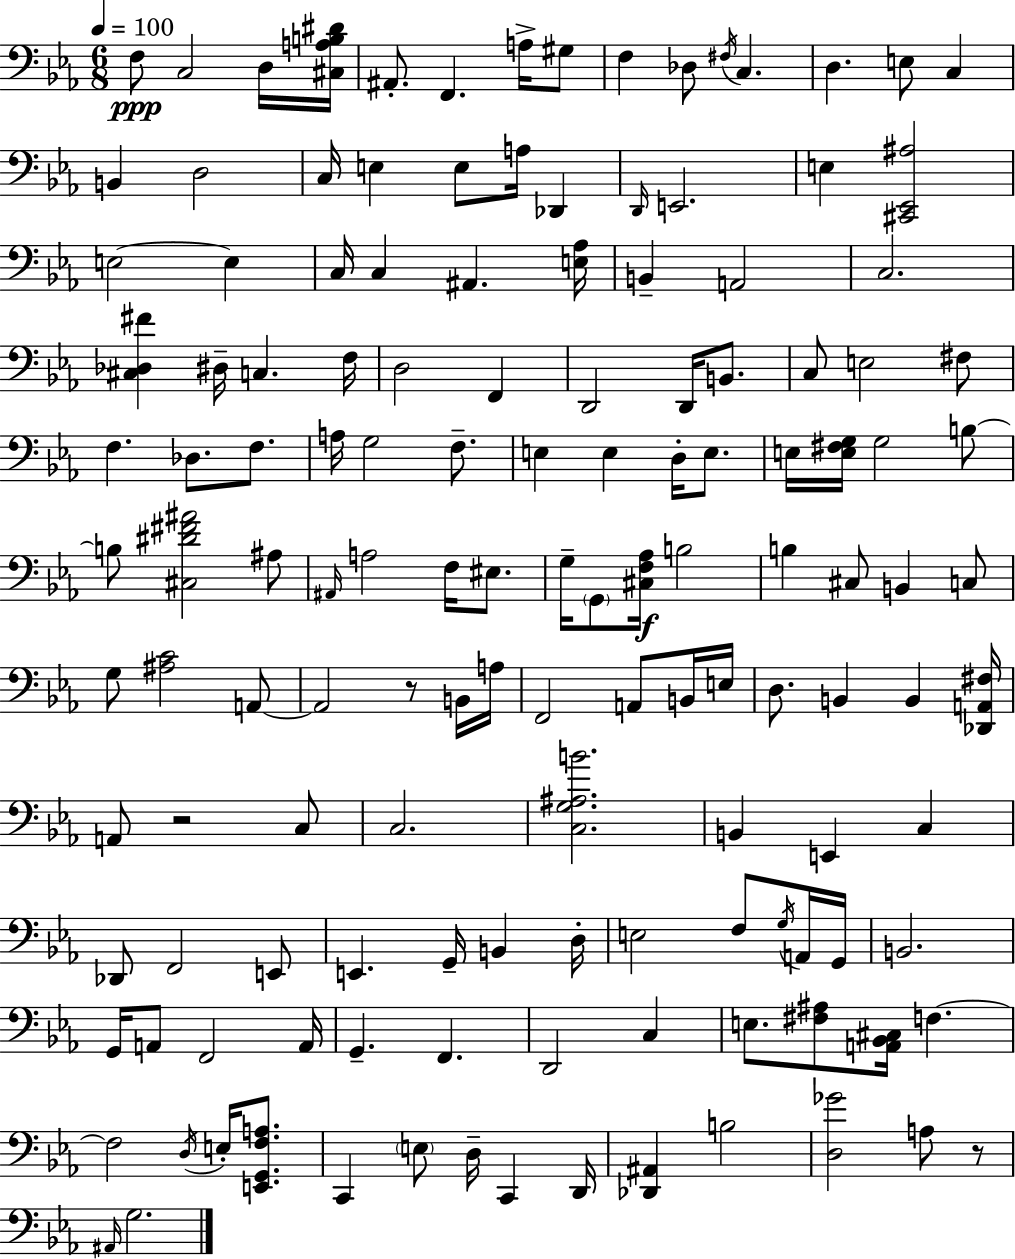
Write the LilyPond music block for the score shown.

{
  \clef bass
  \numericTimeSignature
  \time 6/8
  \key c \minor
  \tempo 4 = 100
  f8\ppp c2 d16 <cis a b dis'>16 | ais,8.-. f,4. a16-> gis8 | f4 des8 \acciaccatura { fis16 } c4. | d4. e8 c4 | \break b,4 d2 | c16 e4 e8 a16 des,4 | \grace { d,16 } e,2. | e4 <cis, ees, ais>2 | \break e2~ e4 | c16 c4 ais,4. <e aes>16 | b,4-- a,2 | c2. | \break <cis des fis'>4 dis16-- c4. f16 | d2 f,4 | d,2 d,16 b,8. | c8 e2 fis8 | \break f4. des8. f8. | a16 g2 f8.-- | e4 e4 d16-. e8. | e16 <e fis g>16 g2 b8~ | \break b8 <cis dis' fis' ais'>2 ais8 | \grace { ais,16 } a2 f16 eis8. | g16-- \parenthesize g,8 <cis f aes>16\f b2 | b4 cis8 b,4 c8 | \break g8 <ais c'>2 a,8~ | a,2 r8 b,16 a16 | f,2 a,8 b,16 e16 | d8. b,4 b,4 <des, a, fis>16 | \break a,8 r2 c8 | c2. | <c g ais b'>2. | b,4 e,4 c4 | \break des,8 f,2 e,8 | e,4. g,16-- b,4 d16-. | e2 f8 \acciaccatura { g16 } a,16 g,16 | b,2. | \break g,16 a,8 f,2 a,16 | g,4.-- f,4. | d,2 c4 | e8. <fis ais>8 <a, bes, cis>16 f4.~ | \break f2 \acciaccatura { d16 } e16-. <e, g, f a>8. | c,4 \parenthesize e8 d16-- c,4 d,16 | <des, ais,>4 b2 | <d ges'>2 a8 r8 | \break \grace { ais,16 } g2. | \bar "|."
}